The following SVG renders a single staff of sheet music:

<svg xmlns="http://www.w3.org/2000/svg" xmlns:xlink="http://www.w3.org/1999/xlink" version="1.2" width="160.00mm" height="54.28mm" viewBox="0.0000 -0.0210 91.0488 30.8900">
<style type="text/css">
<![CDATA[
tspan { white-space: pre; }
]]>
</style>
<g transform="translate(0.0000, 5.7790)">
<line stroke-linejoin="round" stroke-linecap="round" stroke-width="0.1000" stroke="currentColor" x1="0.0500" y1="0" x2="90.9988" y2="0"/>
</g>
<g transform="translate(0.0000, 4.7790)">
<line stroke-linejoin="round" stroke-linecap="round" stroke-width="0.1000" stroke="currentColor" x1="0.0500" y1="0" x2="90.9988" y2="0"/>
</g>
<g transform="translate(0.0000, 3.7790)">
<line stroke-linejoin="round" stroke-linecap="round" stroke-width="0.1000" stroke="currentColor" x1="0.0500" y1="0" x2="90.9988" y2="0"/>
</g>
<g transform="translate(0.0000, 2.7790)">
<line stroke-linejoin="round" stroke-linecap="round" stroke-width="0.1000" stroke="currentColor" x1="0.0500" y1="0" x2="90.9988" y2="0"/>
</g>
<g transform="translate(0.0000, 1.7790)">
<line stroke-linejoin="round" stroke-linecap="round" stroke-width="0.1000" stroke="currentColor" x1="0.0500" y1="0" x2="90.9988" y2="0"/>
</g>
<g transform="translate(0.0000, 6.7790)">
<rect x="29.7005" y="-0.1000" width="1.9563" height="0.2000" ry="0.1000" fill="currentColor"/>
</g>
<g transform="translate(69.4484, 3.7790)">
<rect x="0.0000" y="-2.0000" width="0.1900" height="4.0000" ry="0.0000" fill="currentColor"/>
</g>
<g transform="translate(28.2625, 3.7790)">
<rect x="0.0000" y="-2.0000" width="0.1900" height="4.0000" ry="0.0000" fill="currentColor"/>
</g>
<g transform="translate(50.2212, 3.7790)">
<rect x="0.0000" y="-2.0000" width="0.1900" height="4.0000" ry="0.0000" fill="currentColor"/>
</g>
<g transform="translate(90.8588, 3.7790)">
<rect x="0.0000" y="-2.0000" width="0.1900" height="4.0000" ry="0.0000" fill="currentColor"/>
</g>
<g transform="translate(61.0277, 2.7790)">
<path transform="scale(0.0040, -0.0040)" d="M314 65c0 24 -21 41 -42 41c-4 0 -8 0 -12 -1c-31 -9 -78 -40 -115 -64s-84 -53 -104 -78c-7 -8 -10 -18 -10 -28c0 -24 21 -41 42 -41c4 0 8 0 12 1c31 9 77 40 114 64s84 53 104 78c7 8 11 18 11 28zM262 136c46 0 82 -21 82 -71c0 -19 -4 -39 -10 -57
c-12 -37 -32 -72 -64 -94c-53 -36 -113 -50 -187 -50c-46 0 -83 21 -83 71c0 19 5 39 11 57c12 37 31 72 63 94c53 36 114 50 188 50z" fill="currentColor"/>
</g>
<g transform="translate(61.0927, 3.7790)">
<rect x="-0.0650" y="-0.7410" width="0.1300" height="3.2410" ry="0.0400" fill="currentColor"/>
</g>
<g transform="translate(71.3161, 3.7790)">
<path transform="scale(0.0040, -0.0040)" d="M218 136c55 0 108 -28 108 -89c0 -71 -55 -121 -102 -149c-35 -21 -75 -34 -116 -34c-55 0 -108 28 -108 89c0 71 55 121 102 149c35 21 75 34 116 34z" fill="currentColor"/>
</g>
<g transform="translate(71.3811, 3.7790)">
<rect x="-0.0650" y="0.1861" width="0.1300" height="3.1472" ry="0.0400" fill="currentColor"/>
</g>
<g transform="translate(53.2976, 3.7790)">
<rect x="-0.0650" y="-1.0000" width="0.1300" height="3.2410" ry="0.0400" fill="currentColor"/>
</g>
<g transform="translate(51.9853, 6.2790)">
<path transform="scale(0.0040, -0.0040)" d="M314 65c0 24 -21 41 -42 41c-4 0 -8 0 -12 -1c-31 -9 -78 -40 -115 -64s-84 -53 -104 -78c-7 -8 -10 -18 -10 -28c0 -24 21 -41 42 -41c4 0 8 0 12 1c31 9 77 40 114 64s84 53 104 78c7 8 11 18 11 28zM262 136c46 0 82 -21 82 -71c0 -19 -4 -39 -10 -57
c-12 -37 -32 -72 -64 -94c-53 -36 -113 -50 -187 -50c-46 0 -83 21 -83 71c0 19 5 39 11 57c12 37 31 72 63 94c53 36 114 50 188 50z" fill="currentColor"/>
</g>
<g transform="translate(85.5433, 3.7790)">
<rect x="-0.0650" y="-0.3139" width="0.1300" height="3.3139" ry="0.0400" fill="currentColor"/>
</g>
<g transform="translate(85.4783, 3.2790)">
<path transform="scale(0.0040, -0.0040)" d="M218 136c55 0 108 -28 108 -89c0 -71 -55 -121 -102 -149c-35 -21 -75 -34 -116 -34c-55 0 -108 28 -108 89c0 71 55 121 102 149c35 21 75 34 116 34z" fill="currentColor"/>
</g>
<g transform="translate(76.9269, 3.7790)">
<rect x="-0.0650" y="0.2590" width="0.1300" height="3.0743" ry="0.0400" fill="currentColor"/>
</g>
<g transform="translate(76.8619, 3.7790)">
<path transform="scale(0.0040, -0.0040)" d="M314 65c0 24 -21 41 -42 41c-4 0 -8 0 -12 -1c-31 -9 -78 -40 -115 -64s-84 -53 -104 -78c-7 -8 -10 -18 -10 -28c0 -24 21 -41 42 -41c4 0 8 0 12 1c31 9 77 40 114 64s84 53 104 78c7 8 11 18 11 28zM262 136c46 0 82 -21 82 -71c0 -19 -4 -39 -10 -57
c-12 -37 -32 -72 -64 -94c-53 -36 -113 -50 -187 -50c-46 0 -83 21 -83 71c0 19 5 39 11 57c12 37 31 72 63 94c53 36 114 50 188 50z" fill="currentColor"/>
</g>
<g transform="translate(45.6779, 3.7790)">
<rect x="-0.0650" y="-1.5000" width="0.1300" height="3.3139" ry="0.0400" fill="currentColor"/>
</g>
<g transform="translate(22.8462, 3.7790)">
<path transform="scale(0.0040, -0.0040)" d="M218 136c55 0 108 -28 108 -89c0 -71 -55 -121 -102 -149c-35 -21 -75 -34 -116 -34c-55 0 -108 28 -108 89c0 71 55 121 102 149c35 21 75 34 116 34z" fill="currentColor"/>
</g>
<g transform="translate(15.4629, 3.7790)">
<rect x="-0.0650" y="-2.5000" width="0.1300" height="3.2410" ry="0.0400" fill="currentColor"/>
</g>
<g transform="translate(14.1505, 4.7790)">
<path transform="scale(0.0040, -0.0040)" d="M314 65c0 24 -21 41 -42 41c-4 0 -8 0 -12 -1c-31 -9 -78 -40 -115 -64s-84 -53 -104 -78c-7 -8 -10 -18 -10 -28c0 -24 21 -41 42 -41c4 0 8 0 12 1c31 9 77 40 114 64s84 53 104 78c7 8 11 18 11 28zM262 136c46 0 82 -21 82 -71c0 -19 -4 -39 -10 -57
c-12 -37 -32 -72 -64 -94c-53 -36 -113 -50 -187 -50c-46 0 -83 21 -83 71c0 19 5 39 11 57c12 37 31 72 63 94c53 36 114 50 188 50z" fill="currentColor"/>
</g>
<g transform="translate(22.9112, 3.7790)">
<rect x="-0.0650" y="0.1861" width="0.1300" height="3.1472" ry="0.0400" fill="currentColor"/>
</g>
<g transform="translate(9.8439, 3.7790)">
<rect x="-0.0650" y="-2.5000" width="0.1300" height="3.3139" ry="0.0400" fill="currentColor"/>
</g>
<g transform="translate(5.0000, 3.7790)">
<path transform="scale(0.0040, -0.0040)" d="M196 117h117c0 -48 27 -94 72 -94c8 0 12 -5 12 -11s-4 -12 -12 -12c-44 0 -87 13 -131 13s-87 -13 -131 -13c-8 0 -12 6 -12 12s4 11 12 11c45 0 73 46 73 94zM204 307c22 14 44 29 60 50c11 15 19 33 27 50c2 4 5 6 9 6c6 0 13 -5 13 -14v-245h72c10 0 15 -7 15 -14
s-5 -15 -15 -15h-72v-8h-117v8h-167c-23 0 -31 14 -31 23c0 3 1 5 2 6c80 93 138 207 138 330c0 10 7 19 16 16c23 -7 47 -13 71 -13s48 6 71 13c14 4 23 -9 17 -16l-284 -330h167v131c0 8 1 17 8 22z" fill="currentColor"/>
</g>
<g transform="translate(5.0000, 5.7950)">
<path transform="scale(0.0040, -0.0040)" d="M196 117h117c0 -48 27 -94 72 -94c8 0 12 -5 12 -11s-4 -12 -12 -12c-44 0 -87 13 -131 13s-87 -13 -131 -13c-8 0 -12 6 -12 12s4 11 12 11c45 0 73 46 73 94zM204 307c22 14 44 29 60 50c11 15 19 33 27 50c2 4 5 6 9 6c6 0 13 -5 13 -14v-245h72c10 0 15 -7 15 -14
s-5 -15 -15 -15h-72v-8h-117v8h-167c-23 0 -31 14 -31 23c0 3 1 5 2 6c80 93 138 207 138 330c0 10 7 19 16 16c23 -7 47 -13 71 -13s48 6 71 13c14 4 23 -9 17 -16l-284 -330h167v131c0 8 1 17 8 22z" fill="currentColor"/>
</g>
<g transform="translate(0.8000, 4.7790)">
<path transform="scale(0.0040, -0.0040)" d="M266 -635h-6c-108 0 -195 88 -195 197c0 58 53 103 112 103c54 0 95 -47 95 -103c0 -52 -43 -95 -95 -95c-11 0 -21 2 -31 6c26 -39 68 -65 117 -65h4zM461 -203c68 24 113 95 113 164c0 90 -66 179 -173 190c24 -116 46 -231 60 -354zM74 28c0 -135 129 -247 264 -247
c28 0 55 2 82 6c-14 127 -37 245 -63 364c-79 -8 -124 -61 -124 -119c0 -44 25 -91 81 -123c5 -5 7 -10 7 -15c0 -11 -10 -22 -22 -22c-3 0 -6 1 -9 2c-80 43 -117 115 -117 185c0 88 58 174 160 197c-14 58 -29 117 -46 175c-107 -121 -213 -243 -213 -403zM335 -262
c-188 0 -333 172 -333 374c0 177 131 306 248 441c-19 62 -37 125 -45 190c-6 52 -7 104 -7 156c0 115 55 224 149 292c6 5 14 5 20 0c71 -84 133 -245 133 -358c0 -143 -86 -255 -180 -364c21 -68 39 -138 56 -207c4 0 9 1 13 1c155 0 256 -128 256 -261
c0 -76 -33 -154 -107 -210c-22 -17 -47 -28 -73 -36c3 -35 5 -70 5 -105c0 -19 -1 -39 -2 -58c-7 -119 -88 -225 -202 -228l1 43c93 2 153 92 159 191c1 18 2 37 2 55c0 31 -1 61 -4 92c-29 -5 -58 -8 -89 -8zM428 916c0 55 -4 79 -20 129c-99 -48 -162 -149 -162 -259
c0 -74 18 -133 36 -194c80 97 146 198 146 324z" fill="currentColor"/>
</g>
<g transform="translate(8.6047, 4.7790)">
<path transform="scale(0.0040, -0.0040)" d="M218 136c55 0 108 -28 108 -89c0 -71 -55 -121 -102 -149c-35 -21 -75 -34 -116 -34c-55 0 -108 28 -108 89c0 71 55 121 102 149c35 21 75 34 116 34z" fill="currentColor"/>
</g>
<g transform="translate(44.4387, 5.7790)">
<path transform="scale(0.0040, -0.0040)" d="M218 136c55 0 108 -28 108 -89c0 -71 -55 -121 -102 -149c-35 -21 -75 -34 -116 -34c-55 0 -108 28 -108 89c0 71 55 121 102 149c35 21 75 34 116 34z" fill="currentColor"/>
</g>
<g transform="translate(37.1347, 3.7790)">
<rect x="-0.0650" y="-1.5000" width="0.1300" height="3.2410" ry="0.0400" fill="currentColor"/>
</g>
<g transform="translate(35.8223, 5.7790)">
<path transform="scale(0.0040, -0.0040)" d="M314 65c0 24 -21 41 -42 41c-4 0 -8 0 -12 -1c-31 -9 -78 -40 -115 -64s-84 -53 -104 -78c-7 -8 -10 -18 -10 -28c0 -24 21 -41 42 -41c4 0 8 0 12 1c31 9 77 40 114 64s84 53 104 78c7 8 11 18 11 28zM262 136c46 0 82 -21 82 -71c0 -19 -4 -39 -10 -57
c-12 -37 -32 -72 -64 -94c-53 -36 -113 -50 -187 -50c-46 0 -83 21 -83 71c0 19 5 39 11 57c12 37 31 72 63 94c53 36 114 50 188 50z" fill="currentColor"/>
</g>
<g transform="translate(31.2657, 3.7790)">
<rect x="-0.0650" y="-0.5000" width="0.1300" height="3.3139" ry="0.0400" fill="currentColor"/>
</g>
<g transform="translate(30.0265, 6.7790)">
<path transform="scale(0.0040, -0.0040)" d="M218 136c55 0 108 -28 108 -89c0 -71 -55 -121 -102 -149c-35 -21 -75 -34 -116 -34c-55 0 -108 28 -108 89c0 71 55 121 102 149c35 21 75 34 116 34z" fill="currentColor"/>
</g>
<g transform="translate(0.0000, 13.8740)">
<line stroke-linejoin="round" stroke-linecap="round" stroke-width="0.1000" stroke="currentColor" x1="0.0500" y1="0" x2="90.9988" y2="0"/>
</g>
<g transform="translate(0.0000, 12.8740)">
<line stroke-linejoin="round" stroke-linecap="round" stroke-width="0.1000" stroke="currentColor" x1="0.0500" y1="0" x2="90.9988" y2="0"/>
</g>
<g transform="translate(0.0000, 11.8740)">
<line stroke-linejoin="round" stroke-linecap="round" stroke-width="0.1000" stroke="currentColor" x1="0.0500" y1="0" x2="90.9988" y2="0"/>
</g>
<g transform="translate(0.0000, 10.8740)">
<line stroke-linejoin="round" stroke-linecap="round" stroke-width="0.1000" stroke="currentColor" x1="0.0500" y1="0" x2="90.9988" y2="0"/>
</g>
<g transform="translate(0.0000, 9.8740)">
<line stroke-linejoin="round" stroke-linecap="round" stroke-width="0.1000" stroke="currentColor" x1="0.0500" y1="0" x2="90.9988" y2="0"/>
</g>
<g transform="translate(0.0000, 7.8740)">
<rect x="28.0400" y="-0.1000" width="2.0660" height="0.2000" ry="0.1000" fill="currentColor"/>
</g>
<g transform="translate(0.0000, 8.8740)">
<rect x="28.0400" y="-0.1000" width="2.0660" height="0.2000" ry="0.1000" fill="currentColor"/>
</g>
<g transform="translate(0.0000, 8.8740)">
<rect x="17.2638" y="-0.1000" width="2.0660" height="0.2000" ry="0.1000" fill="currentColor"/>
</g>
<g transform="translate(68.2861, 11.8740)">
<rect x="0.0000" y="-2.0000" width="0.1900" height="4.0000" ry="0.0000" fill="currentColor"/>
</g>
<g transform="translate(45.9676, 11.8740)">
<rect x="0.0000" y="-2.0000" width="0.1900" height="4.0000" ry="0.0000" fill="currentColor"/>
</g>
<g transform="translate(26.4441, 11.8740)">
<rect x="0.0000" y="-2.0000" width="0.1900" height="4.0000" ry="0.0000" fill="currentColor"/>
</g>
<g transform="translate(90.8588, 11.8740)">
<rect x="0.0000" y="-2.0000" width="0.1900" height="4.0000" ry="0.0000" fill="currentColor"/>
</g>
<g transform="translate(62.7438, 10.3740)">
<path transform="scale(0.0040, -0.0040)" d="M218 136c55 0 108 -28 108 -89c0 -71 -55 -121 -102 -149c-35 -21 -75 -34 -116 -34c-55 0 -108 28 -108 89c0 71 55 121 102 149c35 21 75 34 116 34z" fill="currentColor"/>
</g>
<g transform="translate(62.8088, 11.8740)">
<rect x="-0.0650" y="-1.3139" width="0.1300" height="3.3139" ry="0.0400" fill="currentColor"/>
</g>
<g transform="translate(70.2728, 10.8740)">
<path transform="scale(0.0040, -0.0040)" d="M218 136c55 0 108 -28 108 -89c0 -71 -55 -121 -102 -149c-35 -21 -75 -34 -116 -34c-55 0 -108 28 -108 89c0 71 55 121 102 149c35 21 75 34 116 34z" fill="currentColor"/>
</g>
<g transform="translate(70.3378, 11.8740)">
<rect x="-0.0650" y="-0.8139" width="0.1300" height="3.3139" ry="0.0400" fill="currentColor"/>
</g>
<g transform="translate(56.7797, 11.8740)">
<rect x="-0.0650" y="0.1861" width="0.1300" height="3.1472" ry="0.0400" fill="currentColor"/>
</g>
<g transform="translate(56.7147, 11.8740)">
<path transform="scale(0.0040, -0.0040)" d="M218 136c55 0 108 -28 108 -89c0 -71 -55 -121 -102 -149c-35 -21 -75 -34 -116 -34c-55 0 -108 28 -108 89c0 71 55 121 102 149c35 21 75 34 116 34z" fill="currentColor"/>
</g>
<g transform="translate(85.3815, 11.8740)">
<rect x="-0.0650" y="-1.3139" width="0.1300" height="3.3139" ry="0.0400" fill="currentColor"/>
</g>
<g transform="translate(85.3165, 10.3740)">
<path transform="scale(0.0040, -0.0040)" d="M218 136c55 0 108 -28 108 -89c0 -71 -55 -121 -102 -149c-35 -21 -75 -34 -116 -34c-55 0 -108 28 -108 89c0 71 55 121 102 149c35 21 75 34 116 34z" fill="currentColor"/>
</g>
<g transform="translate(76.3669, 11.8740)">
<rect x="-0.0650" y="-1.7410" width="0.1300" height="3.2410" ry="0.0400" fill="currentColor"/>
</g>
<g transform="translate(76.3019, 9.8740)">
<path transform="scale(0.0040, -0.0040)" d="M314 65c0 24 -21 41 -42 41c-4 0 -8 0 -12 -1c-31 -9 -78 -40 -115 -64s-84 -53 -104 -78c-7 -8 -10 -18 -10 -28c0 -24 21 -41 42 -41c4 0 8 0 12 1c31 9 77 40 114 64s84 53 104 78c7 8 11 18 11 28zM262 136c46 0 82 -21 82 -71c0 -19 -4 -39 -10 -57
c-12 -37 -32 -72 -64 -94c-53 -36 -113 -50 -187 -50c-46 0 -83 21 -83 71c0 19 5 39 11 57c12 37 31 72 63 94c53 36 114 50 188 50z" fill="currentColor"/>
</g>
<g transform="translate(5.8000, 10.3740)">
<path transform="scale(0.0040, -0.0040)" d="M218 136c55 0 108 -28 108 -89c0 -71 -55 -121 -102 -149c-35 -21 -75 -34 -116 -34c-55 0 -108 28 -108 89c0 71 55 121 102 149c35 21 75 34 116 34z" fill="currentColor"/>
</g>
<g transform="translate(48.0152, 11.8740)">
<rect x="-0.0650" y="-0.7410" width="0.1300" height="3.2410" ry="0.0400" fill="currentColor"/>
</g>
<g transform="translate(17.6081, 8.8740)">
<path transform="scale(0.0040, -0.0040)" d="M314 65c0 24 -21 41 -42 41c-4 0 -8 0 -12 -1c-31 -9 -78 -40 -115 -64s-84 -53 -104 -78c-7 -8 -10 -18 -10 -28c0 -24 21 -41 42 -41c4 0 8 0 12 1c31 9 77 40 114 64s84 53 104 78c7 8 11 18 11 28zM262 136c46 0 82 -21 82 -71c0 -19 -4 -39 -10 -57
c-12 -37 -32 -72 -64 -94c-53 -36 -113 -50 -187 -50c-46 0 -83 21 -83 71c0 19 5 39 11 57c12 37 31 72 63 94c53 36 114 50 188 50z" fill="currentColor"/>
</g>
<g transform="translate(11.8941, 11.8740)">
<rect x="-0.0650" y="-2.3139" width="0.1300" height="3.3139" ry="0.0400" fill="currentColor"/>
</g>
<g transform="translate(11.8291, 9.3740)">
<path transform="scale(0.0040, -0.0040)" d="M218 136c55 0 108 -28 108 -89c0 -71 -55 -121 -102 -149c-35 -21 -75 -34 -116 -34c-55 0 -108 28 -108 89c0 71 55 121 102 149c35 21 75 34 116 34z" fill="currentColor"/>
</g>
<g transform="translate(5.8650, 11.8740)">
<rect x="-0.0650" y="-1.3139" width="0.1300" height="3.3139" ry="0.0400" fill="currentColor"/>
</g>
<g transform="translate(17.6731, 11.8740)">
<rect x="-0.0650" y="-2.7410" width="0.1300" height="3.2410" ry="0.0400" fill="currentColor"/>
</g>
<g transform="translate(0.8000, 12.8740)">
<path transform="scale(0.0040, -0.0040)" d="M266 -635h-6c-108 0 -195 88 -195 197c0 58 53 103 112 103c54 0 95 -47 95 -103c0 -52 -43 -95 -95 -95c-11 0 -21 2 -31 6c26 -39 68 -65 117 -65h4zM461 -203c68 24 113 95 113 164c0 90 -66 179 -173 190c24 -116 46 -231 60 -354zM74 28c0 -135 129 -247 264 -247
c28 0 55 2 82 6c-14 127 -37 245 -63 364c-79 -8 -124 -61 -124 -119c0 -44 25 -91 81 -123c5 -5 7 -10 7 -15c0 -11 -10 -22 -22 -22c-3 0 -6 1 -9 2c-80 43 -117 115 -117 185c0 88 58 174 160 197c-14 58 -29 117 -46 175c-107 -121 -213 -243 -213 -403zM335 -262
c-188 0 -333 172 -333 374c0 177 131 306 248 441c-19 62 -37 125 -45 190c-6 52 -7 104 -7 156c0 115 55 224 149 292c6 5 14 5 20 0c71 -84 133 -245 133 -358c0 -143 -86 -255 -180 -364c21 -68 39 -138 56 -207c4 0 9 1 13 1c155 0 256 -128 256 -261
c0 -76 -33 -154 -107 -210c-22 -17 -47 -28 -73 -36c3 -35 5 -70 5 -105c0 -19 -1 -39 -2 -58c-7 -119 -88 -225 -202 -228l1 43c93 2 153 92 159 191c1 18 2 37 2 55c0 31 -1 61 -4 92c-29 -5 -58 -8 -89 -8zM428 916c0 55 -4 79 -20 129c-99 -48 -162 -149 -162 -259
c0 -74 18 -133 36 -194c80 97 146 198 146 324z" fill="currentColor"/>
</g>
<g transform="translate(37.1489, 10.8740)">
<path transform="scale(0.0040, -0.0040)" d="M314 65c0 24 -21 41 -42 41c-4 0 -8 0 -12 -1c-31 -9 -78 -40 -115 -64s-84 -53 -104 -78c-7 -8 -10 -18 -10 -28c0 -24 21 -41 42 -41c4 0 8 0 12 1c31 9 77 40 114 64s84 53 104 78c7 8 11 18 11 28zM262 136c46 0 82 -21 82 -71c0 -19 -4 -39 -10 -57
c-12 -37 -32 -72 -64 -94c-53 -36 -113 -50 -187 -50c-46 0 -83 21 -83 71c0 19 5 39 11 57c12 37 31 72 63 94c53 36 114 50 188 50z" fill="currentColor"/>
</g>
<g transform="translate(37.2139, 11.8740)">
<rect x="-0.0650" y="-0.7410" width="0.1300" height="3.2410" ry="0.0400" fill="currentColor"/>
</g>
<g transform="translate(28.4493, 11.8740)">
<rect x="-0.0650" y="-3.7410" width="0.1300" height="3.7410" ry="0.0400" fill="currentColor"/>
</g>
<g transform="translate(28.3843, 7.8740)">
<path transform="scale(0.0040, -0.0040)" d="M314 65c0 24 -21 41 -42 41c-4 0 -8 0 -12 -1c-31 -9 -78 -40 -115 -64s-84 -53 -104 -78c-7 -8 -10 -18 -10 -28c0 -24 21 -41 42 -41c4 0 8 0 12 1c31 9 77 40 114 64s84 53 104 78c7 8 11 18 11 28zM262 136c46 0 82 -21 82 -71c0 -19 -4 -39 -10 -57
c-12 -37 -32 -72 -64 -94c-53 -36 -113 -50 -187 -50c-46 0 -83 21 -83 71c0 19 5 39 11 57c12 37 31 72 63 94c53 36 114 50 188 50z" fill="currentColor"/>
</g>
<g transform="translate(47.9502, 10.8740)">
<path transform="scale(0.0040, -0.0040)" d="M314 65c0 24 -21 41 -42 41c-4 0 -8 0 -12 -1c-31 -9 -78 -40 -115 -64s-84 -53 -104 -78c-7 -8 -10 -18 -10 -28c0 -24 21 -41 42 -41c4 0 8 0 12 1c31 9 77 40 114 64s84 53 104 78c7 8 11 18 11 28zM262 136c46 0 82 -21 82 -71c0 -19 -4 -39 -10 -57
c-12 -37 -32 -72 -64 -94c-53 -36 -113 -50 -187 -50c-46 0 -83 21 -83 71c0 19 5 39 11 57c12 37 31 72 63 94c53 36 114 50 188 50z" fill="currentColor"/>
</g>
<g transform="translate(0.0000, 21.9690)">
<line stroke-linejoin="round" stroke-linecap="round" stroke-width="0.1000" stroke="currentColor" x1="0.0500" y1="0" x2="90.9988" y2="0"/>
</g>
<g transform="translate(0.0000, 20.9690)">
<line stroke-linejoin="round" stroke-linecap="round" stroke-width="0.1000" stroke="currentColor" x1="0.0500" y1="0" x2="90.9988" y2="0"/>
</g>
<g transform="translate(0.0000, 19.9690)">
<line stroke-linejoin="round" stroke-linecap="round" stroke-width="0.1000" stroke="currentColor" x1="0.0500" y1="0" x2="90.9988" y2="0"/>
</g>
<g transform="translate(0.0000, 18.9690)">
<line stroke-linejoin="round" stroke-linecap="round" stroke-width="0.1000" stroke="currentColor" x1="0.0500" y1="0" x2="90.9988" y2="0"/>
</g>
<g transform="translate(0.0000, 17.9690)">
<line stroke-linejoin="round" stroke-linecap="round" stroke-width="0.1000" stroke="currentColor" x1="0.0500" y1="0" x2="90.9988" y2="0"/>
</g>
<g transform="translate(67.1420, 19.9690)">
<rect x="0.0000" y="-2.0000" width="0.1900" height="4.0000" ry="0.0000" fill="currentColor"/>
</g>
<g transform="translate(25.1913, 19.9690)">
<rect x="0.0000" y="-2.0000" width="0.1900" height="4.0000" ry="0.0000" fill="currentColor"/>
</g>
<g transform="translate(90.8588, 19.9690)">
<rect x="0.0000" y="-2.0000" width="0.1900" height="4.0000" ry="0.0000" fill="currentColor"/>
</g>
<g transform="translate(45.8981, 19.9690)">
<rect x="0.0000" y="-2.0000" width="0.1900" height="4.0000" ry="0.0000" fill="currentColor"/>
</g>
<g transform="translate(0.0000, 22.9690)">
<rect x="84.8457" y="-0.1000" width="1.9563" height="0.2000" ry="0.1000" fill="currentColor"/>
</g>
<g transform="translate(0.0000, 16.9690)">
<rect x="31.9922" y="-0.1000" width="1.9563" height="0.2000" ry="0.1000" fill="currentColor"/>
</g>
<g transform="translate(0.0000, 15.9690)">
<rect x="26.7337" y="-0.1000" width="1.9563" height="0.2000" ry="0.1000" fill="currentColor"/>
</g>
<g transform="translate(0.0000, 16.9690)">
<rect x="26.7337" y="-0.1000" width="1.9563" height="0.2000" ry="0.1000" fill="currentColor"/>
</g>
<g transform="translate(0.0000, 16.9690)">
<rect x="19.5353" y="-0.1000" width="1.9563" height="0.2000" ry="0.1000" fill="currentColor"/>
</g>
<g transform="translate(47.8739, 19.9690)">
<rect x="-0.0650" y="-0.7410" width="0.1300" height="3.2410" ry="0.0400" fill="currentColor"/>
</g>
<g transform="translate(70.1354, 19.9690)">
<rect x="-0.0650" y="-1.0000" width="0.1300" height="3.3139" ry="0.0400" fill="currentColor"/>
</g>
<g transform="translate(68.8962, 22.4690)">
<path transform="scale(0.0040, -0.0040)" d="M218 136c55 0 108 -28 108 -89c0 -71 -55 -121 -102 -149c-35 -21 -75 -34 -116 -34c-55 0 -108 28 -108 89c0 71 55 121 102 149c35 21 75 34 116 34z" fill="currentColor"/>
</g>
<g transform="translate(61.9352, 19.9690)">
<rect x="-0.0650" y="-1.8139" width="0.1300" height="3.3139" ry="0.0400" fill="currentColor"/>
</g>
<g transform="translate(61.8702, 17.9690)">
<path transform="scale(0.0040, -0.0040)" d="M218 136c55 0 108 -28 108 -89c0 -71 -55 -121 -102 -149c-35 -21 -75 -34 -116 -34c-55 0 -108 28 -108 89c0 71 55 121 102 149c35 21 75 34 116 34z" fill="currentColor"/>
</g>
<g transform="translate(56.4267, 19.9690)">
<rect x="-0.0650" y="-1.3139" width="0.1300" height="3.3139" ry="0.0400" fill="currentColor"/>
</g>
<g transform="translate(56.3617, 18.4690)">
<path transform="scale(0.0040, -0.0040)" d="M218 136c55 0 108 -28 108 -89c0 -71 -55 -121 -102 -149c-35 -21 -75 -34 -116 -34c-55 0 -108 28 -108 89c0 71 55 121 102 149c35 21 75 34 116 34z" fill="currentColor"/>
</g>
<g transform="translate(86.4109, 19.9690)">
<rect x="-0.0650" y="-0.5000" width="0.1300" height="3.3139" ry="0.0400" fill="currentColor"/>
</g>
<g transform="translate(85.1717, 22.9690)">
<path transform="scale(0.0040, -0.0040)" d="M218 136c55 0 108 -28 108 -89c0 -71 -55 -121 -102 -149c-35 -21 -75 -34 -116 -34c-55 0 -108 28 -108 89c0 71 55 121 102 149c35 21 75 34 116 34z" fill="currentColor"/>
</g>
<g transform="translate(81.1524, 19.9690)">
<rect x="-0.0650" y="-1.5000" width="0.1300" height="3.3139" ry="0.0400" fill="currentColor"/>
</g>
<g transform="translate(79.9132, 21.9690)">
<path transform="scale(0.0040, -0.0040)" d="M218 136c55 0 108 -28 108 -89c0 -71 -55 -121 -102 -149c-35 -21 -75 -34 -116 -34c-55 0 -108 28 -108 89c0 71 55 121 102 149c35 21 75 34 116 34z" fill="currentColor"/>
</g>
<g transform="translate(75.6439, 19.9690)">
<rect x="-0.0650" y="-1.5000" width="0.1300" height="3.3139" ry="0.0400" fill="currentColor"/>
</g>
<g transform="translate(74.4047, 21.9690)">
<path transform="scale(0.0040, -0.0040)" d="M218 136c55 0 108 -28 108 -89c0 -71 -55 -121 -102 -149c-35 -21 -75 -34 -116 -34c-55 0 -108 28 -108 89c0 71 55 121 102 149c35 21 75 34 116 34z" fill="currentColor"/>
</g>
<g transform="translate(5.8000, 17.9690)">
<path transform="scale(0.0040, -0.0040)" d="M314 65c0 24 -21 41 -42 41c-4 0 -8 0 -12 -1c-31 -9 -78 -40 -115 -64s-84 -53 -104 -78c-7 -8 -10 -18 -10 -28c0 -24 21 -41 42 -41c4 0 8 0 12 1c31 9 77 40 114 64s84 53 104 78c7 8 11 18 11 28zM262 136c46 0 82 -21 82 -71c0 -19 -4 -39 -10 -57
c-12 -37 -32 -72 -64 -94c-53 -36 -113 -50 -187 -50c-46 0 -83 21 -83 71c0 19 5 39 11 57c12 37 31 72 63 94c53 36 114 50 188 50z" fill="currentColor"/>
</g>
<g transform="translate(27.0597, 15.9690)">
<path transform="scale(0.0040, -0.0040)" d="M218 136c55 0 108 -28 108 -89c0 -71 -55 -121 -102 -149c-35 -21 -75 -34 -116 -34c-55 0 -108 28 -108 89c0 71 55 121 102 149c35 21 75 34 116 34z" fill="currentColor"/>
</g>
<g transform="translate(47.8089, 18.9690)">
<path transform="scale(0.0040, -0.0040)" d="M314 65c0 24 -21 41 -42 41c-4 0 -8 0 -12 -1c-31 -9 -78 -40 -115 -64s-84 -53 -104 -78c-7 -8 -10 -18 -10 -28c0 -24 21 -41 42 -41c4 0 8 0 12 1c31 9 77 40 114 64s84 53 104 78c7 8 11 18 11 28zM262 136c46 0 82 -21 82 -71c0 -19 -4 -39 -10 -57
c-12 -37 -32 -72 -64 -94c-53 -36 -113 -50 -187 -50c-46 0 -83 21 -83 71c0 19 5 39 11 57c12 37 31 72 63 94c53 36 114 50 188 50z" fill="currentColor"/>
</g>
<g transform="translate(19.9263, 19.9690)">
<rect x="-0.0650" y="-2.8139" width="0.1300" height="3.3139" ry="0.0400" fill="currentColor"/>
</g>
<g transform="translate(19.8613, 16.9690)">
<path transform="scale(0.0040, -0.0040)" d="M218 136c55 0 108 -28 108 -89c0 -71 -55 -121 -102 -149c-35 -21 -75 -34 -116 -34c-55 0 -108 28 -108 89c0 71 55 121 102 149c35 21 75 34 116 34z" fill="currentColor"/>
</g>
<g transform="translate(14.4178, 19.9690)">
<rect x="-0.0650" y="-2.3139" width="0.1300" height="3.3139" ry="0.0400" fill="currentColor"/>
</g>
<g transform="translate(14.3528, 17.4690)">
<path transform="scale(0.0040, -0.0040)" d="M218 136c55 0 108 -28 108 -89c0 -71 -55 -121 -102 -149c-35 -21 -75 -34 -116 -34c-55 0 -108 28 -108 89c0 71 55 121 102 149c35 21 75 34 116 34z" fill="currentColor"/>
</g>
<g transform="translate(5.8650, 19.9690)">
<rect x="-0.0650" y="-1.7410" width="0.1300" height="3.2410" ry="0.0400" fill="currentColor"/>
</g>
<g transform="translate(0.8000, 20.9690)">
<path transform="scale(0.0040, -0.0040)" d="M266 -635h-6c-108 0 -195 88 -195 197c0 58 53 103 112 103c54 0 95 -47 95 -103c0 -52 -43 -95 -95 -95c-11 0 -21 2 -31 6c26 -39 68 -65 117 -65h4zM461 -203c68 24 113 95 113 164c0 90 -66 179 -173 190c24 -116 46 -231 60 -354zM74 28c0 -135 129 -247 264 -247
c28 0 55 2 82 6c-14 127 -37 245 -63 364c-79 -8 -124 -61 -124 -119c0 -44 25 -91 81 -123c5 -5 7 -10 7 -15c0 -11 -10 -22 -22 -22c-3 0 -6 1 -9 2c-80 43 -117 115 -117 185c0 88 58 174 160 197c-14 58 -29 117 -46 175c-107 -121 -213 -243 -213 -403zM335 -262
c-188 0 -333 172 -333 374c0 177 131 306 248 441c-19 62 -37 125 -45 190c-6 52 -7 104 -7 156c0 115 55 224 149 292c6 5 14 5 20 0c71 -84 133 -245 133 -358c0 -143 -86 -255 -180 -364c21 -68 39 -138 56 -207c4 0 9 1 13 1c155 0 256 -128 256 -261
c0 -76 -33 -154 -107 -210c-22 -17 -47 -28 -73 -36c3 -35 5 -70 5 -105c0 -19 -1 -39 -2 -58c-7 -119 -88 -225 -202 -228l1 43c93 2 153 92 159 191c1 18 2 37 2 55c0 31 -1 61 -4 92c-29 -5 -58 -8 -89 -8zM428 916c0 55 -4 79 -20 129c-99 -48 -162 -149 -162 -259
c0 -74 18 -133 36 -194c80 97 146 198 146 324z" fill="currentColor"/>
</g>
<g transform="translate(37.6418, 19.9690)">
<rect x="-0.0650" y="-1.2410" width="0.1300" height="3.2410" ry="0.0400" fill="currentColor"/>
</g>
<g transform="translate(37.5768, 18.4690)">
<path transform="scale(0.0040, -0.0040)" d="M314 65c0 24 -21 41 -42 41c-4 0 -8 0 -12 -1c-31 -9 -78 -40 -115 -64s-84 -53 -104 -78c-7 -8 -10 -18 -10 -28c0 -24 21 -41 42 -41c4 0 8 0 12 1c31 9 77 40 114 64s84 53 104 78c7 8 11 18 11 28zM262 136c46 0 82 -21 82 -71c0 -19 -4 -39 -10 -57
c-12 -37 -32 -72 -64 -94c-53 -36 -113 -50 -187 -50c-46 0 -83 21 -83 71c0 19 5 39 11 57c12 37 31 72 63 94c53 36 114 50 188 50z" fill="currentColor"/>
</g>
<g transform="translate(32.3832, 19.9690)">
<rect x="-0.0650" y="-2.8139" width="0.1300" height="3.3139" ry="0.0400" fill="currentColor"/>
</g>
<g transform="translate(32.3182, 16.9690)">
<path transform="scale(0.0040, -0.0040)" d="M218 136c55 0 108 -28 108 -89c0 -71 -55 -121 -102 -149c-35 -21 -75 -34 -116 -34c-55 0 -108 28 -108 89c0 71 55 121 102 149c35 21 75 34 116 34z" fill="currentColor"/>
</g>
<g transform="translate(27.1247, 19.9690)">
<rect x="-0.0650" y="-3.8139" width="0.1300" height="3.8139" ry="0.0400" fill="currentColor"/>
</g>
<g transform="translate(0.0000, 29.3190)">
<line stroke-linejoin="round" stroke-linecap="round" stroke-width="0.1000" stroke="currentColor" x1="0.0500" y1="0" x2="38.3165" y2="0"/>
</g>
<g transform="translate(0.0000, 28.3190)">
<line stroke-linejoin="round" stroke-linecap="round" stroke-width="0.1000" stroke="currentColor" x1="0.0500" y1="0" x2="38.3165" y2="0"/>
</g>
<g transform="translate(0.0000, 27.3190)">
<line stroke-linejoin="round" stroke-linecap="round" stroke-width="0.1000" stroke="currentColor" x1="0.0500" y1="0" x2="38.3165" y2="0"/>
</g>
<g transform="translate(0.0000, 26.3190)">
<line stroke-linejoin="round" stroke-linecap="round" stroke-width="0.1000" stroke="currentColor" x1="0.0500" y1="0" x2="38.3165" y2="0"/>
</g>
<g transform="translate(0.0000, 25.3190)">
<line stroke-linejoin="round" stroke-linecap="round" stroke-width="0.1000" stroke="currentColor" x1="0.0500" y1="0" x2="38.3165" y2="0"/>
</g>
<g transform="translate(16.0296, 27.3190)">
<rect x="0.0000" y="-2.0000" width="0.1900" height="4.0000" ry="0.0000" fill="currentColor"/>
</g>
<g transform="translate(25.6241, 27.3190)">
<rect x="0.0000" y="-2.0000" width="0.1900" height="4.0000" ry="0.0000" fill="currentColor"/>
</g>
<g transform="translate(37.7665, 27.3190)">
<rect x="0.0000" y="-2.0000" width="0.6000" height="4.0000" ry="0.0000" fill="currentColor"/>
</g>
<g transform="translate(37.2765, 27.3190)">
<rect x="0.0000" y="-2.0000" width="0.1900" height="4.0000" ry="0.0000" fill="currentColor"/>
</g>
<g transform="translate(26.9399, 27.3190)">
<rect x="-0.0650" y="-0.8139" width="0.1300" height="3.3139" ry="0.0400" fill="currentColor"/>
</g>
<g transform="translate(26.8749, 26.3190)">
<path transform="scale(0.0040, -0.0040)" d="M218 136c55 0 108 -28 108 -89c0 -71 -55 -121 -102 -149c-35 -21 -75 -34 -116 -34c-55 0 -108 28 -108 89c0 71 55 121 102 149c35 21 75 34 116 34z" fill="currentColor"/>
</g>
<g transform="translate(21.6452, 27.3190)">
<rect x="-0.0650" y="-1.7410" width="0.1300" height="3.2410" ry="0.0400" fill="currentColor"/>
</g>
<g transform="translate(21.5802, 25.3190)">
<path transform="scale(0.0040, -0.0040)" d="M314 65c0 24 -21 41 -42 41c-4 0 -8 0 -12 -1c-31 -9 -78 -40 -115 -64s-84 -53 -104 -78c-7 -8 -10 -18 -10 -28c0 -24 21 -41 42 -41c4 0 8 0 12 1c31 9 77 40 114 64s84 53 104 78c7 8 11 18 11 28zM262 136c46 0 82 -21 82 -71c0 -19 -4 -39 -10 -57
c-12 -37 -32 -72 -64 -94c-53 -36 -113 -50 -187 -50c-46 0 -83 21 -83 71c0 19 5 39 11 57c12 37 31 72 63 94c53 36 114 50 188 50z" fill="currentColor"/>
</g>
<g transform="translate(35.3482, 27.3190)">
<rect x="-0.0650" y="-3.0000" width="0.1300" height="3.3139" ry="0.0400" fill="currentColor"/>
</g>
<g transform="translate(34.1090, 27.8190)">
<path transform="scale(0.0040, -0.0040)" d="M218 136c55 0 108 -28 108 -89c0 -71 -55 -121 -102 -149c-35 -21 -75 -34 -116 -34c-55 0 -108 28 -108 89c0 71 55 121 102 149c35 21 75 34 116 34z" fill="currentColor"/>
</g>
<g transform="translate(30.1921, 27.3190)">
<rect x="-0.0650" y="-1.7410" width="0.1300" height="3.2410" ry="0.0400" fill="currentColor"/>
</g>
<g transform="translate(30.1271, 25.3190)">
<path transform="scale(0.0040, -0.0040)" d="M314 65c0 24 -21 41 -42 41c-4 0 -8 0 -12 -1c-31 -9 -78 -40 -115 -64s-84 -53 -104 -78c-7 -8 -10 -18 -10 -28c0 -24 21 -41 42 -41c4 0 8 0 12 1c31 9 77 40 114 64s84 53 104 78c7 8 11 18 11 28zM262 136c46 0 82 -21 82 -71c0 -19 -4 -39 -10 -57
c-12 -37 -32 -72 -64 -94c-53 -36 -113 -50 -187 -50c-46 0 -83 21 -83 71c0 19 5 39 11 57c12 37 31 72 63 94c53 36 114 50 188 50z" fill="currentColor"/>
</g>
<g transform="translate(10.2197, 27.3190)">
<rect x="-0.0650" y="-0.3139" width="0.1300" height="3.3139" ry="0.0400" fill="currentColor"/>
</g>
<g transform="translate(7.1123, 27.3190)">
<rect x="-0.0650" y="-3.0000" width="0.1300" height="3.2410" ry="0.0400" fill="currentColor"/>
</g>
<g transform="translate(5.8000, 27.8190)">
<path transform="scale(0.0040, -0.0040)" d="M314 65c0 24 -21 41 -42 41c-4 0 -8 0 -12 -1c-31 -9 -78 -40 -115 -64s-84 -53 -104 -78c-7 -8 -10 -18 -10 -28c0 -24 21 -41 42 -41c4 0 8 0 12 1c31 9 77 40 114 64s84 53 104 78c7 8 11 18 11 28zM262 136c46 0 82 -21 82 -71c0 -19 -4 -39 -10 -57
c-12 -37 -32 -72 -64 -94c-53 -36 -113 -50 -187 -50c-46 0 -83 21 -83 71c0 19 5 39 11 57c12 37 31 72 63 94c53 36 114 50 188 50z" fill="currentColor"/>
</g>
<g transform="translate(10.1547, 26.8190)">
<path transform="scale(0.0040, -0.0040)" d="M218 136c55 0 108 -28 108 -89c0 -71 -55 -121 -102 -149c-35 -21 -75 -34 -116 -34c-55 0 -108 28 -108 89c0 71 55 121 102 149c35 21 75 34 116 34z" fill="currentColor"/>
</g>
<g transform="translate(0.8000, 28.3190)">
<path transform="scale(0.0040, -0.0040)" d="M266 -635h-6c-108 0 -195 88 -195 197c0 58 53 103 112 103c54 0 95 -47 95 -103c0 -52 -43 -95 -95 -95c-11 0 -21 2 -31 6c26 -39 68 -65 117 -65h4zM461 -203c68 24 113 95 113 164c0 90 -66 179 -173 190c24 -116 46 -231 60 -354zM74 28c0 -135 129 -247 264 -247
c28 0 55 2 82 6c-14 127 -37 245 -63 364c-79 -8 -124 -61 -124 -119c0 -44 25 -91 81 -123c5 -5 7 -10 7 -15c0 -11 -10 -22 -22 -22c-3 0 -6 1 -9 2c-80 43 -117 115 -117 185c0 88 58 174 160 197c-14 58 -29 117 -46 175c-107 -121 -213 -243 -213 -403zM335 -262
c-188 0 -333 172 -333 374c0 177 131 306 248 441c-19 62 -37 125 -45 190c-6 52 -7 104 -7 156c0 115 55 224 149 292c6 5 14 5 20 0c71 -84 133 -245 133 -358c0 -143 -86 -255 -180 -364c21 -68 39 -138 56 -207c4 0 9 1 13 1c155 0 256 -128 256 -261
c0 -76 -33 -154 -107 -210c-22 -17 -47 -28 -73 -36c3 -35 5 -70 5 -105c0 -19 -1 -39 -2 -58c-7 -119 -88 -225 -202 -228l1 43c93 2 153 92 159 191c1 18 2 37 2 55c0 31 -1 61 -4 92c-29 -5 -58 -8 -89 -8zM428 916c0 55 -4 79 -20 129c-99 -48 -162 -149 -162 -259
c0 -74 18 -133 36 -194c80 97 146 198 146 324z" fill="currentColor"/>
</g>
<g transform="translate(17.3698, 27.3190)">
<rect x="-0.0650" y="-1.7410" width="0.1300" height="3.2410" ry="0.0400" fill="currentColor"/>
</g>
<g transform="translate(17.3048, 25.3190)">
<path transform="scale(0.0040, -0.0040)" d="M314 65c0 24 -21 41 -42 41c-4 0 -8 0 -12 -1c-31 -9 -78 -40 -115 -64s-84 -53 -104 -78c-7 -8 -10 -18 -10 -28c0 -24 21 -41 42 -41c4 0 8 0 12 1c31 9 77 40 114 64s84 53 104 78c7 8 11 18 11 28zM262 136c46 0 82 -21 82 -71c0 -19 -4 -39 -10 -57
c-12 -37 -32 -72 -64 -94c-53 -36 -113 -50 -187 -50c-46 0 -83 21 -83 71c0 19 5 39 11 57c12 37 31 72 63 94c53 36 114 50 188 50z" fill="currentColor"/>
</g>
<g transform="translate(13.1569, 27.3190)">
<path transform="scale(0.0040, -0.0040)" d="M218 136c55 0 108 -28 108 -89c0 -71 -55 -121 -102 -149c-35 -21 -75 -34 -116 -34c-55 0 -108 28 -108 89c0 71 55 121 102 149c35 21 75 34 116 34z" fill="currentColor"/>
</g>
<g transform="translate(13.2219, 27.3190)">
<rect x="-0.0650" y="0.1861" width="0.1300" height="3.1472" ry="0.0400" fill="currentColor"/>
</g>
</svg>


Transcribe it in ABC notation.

X:1
T:
M:4/4
L:1/8
K:C
G2 G4 B2 | C2 E4 E2 | D4 d4 | B2 B4 c2 |
e2 g2 a4 | c'4 d4 | d4 B2 e2 | d2 f4 e2 |
f4 g2 a2 | c'2 a2 e4 | d4 e2 f2 | D2 E2 E2 C2 |
A4 c2 B2 | f4 f4 | d2 f4 A2 |]